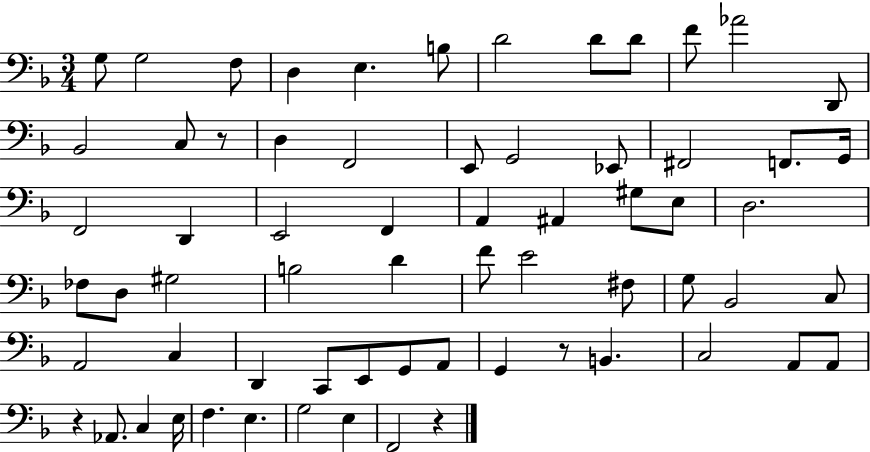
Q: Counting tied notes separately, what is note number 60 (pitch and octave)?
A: G3